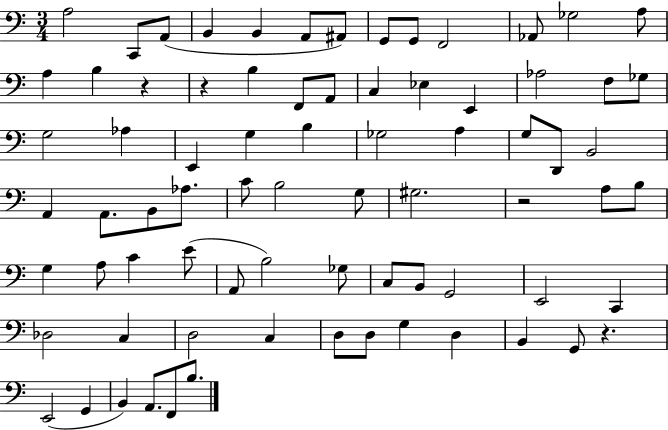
{
  \clef bass
  \numericTimeSignature
  \time 3/4
  \key c \major
  a2 c,8 a,8( | b,4 b,4 a,8 ais,8) | g,8 g,8 f,2 | aes,8 ges2 a8 | \break a4 b4 r4 | r4 b4 f,8 a,8 | c4 ees4 e,4 | aes2 f8 ges8 | \break g2 aes4 | e,4 g4 b4 | ges2 a4 | g8 d,8 b,2 | \break a,4 a,8. b,8 aes8. | c'8 b2 g8 | gis2. | r2 a8 b8 | \break g4 a8 c'4 e'8( | a,8 b2) ges8 | c8 b,8 g,2 | e,2 c,4 | \break des2 c4 | d2 c4 | d8 d8 g4 d4 | b,4 g,8 r4. | \break e,2( g,4 | b,4) a,8. f,8 b8. | \bar "|."
}